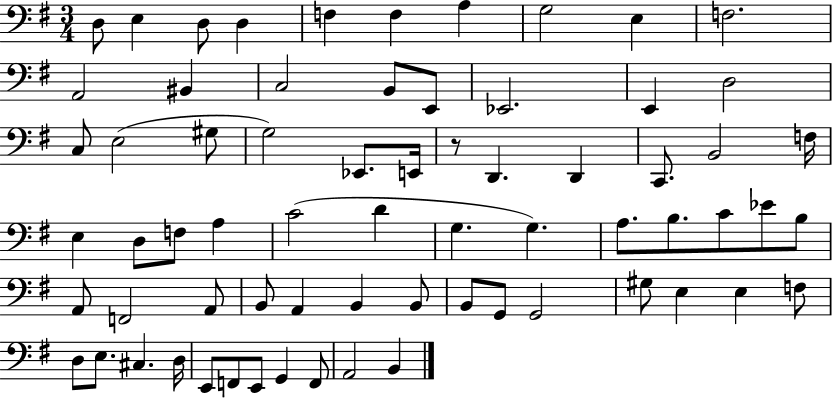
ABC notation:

X:1
T:
M:3/4
L:1/8
K:G clef=bass
D, E,2 D, D,2 | =F,2 =F,2 A,2 | G,4 E,2 | =F,6 |
A,,4 ^B,,2 | C,4 B,, E,, | _E,,6 | E,,2 D,4 |
C, (E,4 ^G, | G,4) _E,,3/2 =E,,/2 | z D,,3 D,,2 | C,,3/2 B,,4 =F,/2 |
E,2 D, =F, A,2 | (C4 D2 | G,3 G,3) | A,3/2 B,3/2 C _E B, |
A,, =F,,4 A,, | B,, A,,2 B,,2 B,, | B,, G,, G,,4 | ^G, E,2 E,2 =F, |
D, E,3/2 ^C,3 D,/2 | E,, =F,, E,, G,,2 =F,, | A,,4 B,,2 |]